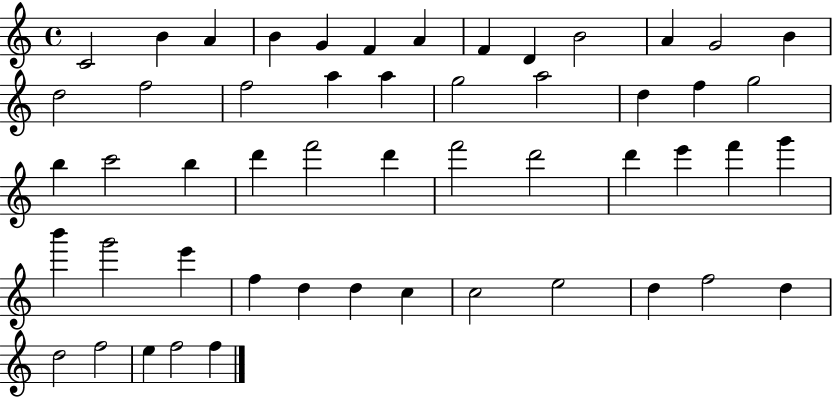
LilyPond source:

{
  \clef treble
  \time 4/4
  \defaultTimeSignature
  \key c \major
  c'2 b'4 a'4 | b'4 g'4 f'4 a'4 | f'4 d'4 b'2 | a'4 g'2 b'4 | \break d''2 f''2 | f''2 a''4 a''4 | g''2 a''2 | d''4 f''4 g''2 | \break b''4 c'''2 b''4 | d'''4 f'''2 d'''4 | f'''2 d'''2 | d'''4 e'''4 f'''4 g'''4 | \break b'''4 g'''2 e'''4 | f''4 d''4 d''4 c''4 | c''2 e''2 | d''4 f''2 d''4 | \break d''2 f''2 | e''4 f''2 f''4 | \bar "|."
}